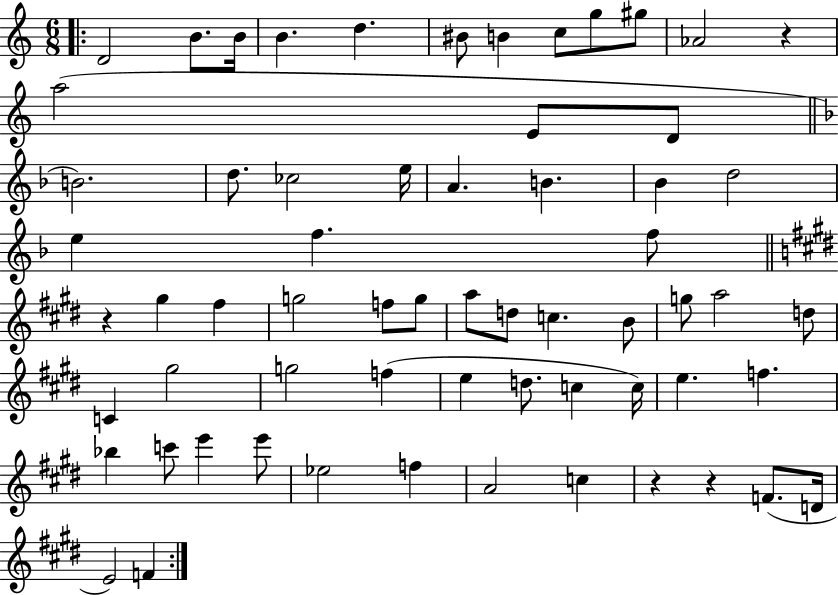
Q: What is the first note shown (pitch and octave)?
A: D4